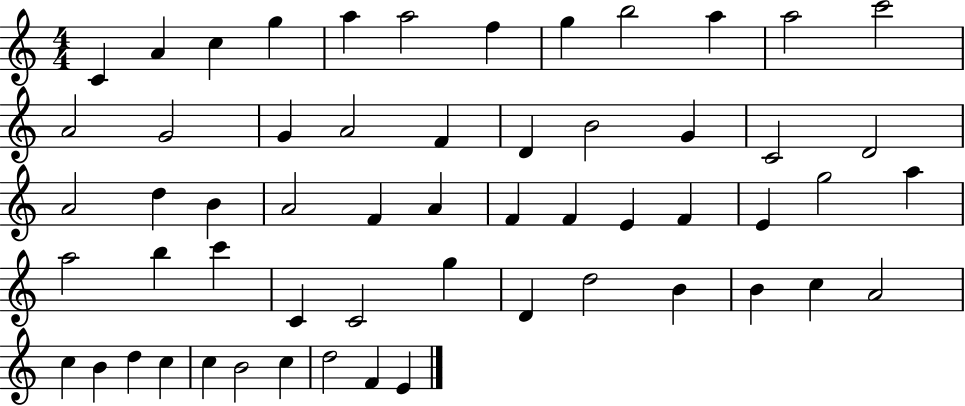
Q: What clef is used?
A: treble